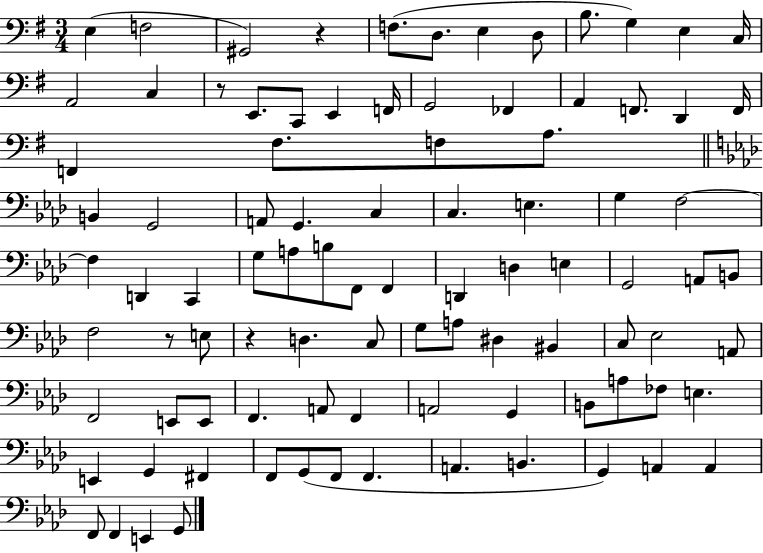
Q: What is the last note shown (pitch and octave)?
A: G2